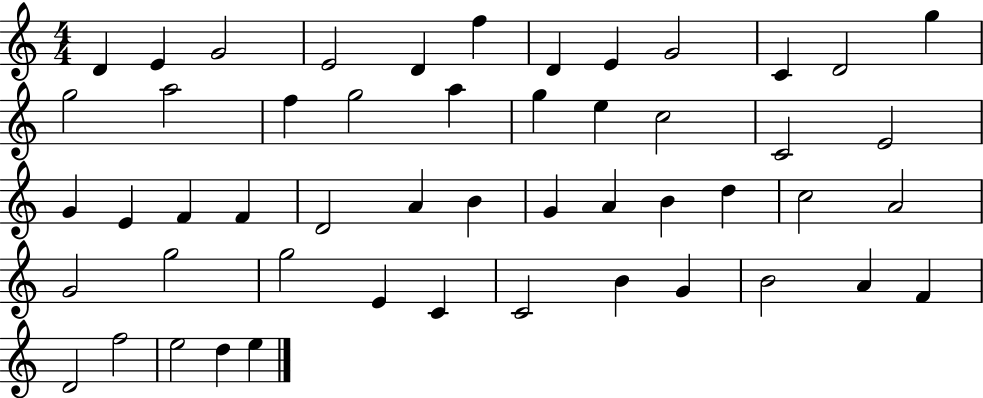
D4/q E4/q G4/h E4/h D4/q F5/q D4/q E4/q G4/h C4/q D4/h G5/q G5/h A5/h F5/q G5/h A5/q G5/q E5/q C5/h C4/h E4/h G4/q E4/q F4/q F4/q D4/h A4/q B4/q G4/q A4/q B4/q D5/q C5/h A4/h G4/h G5/h G5/h E4/q C4/q C4/h B4/q G4/q B4/h A4/q F4/q D4/h F5/h E5/h D5/q E5/q